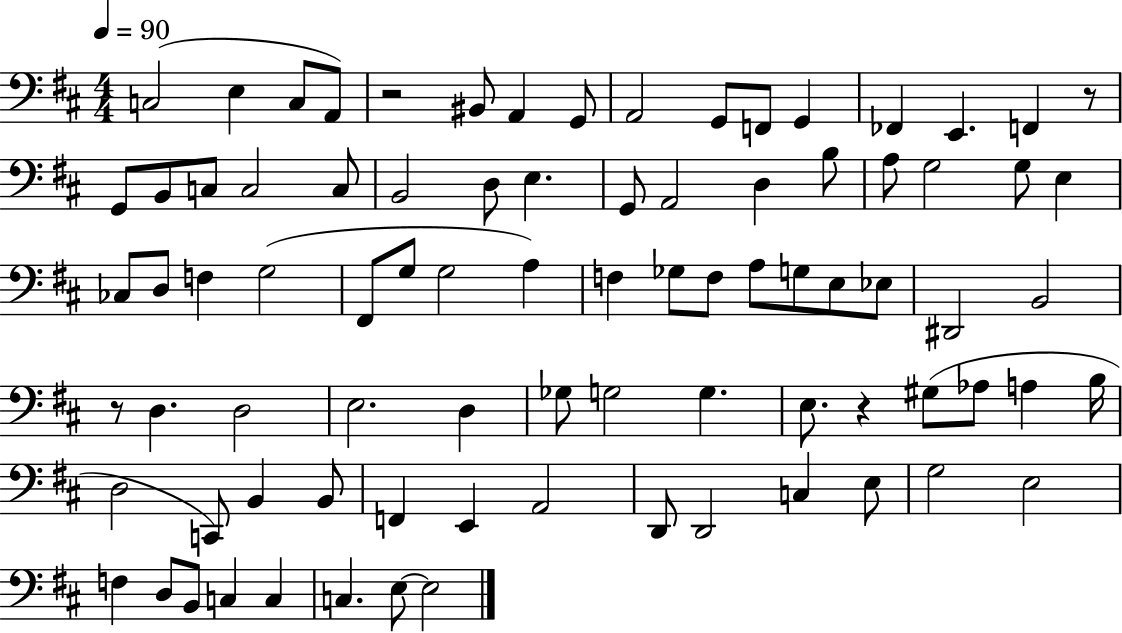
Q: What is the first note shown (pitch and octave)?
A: C3